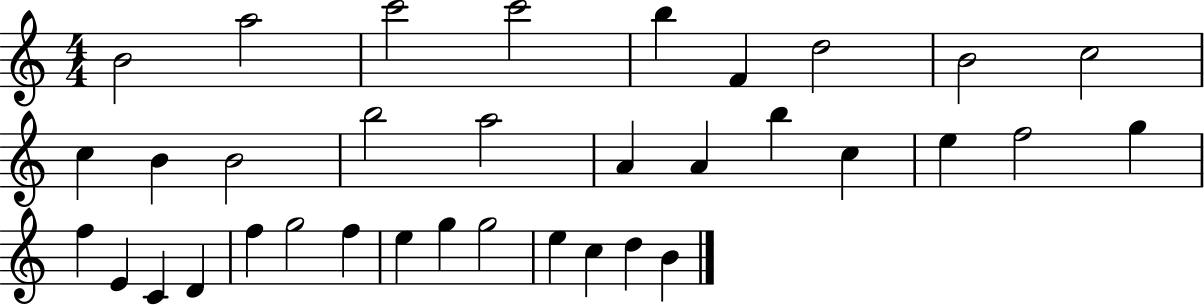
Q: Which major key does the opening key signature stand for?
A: C major